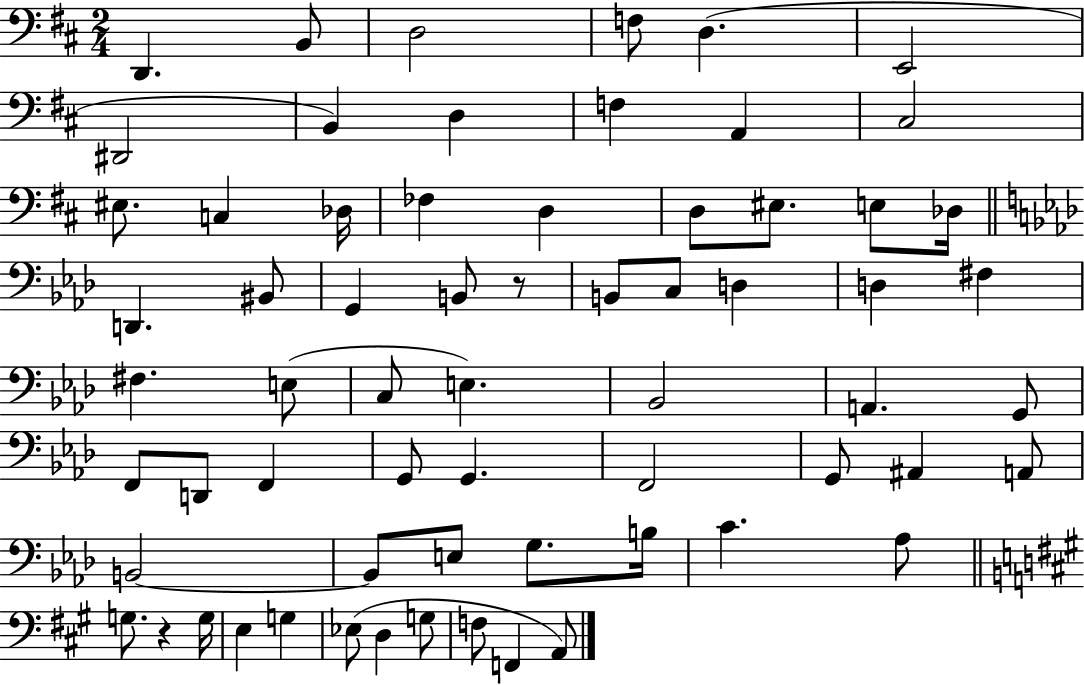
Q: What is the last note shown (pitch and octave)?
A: A2